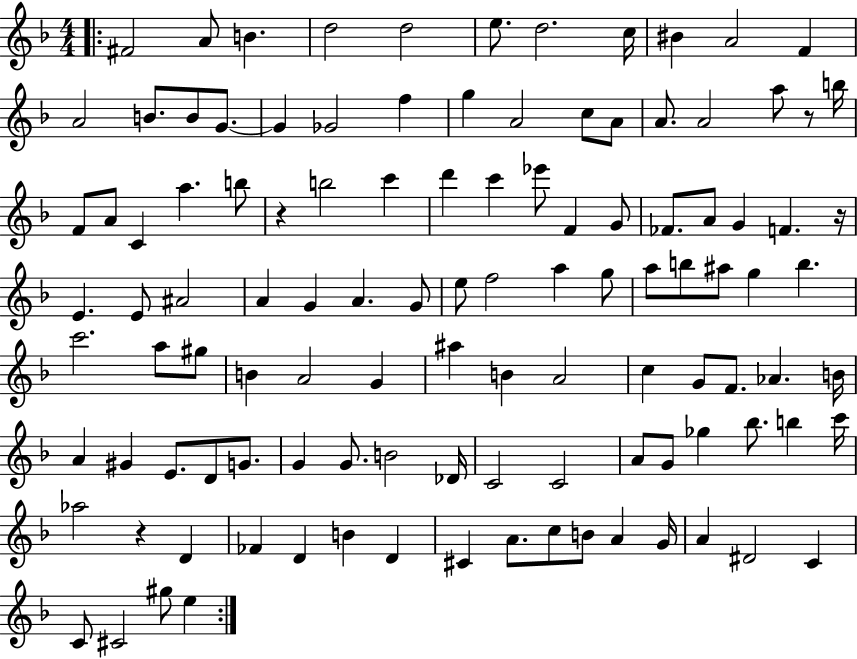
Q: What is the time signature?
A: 4/4